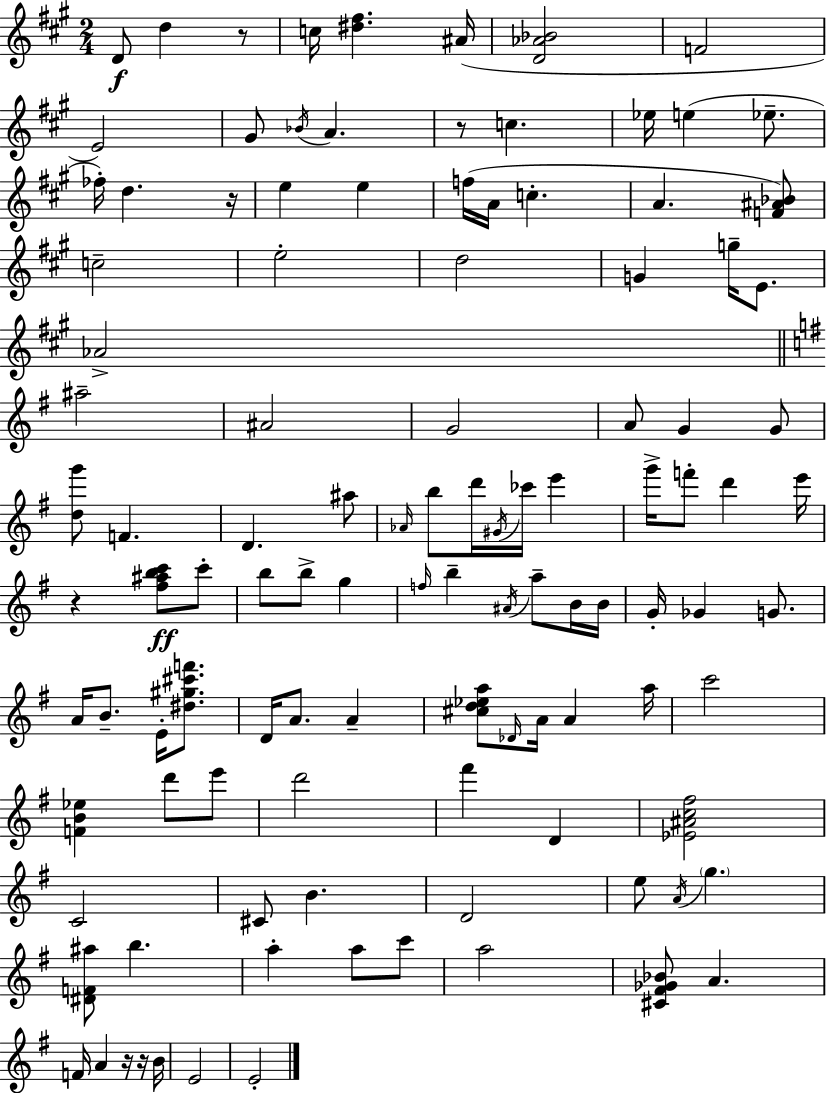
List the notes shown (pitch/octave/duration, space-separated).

D4/e D5/q R/e C5/s [D#5,F#5]/q. A#4/s [D4,Ab4,Bb4]/h F4/h E4/h G#4/e {Bb4/s} A4/q. R/e C5/q. Eb5/s E5/q Eb5/e. Fb5/s D5/q. R/s E5/q E5/q F5/s A4/s C5/q. A4/q. [F4,A#4,Bb4]/e C5/h E5/h D5/h G4/q G5/s E4/e. Ab4/h A#5/h A#4/h G4/h A4/e G4/q G4/e [D5,G6]/e F4/q. D4/q. A#5/e {Ab4/s} B5/e D6/s {G#4/s} Cb6/s E6/q G6/s F6/e D6/q E6/s R/q [F#5,A#5,B5,C6]/e C6/e B5/e B5/e G5/q {F5/s} B5/q {A#4/s} A5/e B4/s B4/s G4/s Gb4/q G4/e. A4/s B4/e. E4/s [D#5,G#5,C#6,F6]/e. D4/s A4/e. A4/q [C#5,D5,Eb5,A5]/e {Db4/s} A4/s A4/q A5/s C6/h [F4,B4,Eb5]/q D6/e E6/e D6/h F#6/q D4/q [Eb4,A#4,C5,F#5]/h C4/h C#4/e B4/q. D4/h E5/e {A4/s} G5/q. [D#4,F4,A#5]/e B5/q. A5/q A5/e C6/e A5/h [C#4,F#4,Gb4,Bb4]/e A4/q. F4/s A4/q R/s R/s B4/s E4/h E4/h